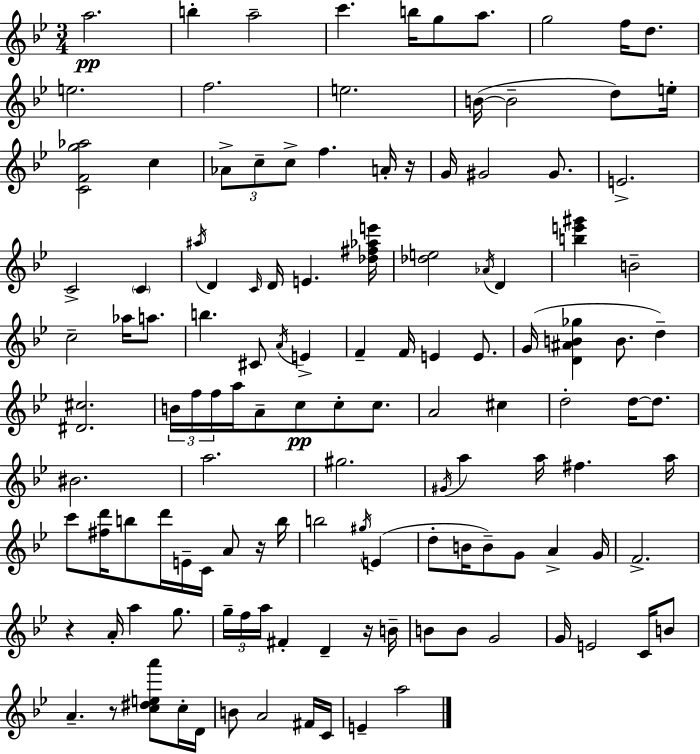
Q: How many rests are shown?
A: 5